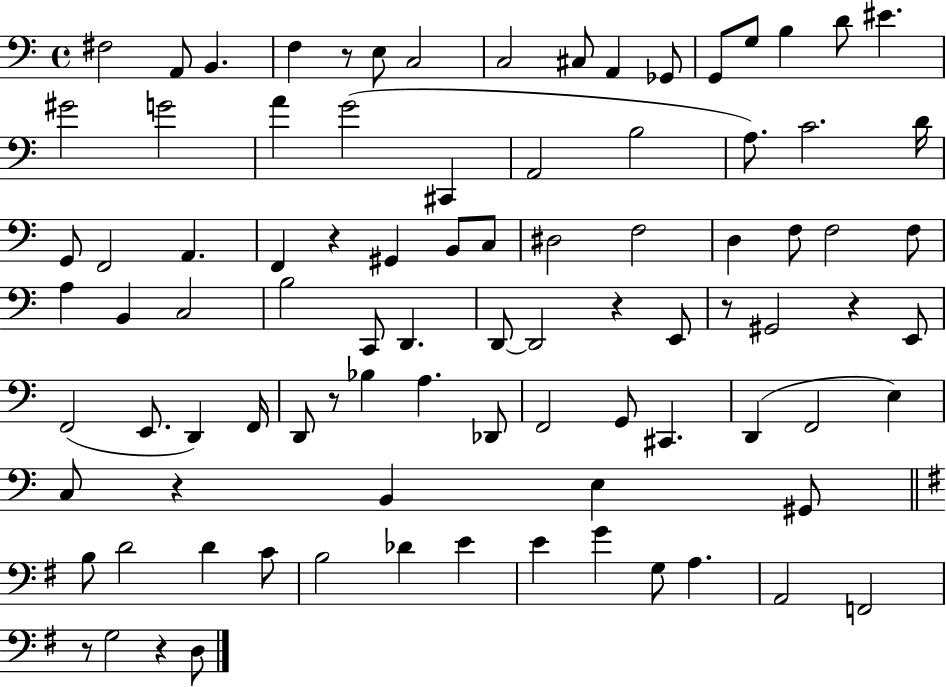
{
  \clef bass
  \time 4/4
  \defaultTimeSignature
  \key c \major
  fis2 a,8 b,4. | f4 r8 e8 c2 | c2 cis8 a,4 ges,8 | g,8 g8 b4 d'8 eis'4. | \break gis'2 g'2 | a'4 g'2( cis,4 | a,2 b2 | a8.) c'2. d'16 | \break g,8 f,2 a,4. | f,4 r4 gis,4 b,8 c8 | dis2 f2 | d4 f8 f2 f8 | \break a4 b,4 c2 | b2 c,8 d,4. | d,8~ d,2 r4 e,8 | r8 gis,2 r4 e,8 | \break f,2( e,8. d,4) f,16 | d,8 r8 bes4 a4. des,8 | f,2 g,8 cis,4. | d,4( f,2 e4) | \break c8 r4 b,4 e4 gis,8 | \bar "||" \break \key g \major b8 d'2 d'4 c'8 | b2 des'4 e'4 | e'4 g'4 g8 a4. | a,2 f,2 | \break r8 g2 r4 d8 | \bar "|."
}